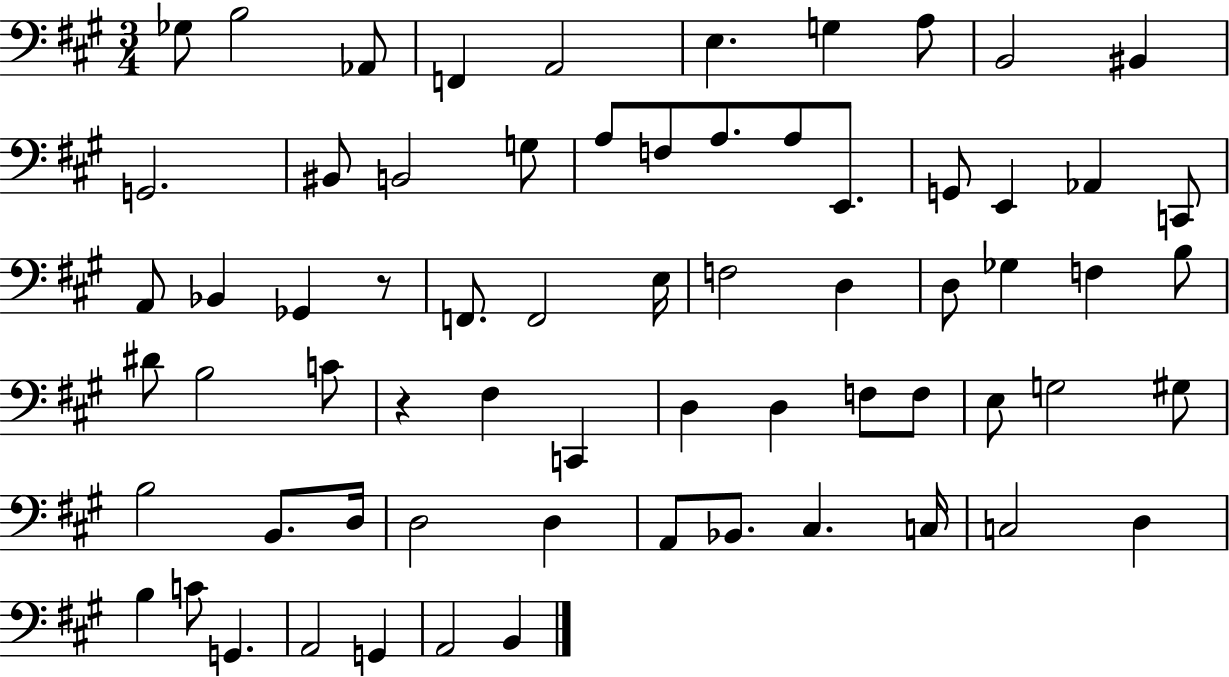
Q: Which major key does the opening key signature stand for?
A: A major